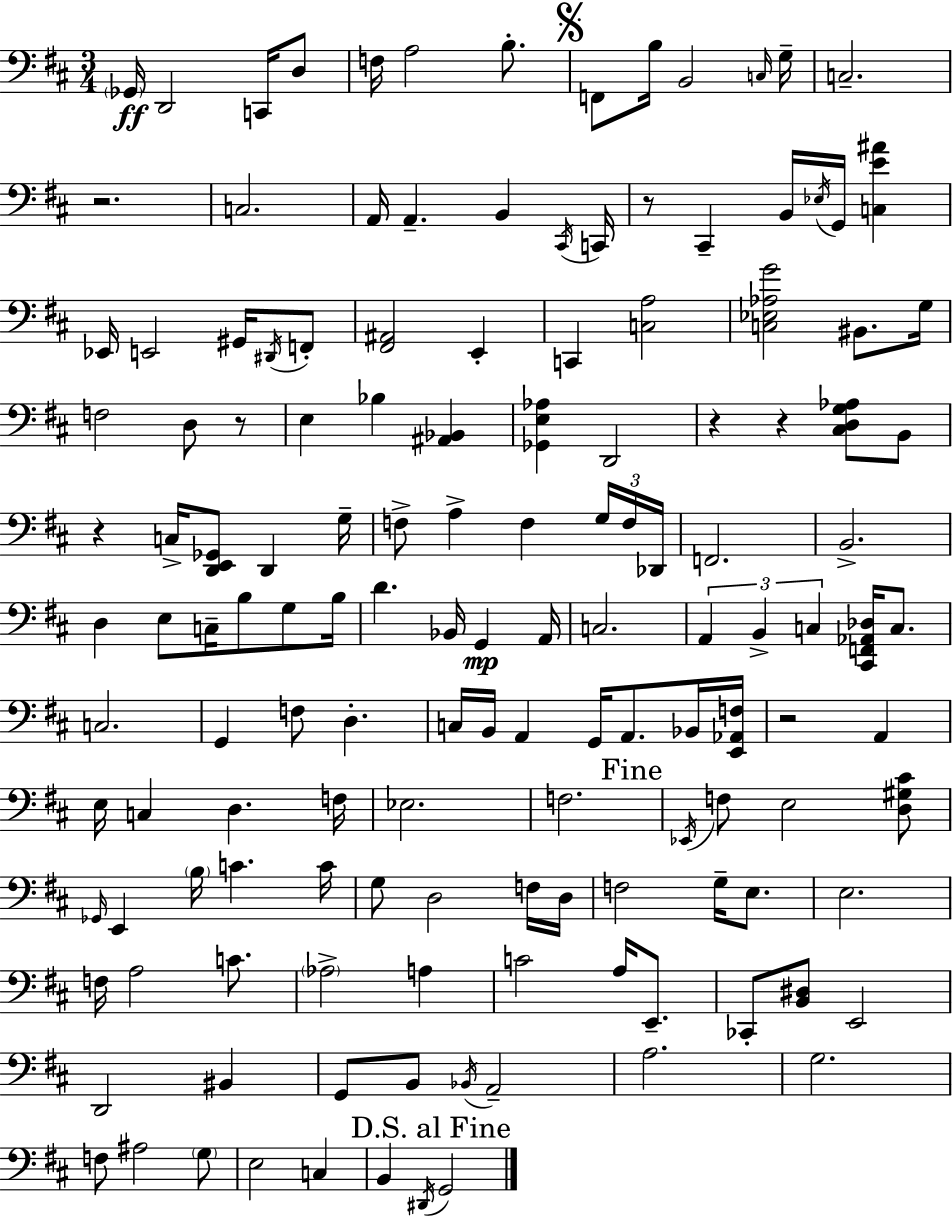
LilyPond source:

{
  \clef bass
  \numericTimeSignature
  \time 3/4
  \key d \major
  \parenthesize ges,16\ff d,2 c,16 d8 | f16 a2 b8.-. | \mark \markup { \musicglyph "scripts.segno" } f,8 b16 b,2 \grace { c16 } g16-- | c2.-- | \break r2. | c2. | a,16 a,4.-- b,4 \acciaccatura { cis,16 } c,16 | r8 cis,4-- b,16 \acciaccatura { ees16 } g,16 <c e' ais'>4 | \break ees,16 e,2 gis,16 \acciaccatura { dis,16 } f,8-. | <fis, ais,>2 e,4-. | c,4 <c a>2 | <c ees aes g'>2 bis,8. g16 | \break f2 d8 r8 | e4 bes4 <ais, bes,>4 | <ges, e aes>4 d,2 | r4 r4 <cis d g aes>8 b,8 | \break r4 c16-> <d, e, ges,>8 d,4 g16-- | f8-> a4-> f4 \tuplet 3/2 { g16 f16 des,16 } | f,2. | b,2.-> | \break d4 e8 c16-- b8 g8 b16 | d'4. bes,16 g,4\mp a,16 | c2. | \tuplet 3/2 { a,4 b,4-> c4 } <cis, f, aes, des>16 c8. | \break c2. | g,4 f8 d4.-. | c16 b,16 a,4 g,16 a,8. bes,16 <e, aes, f>16 | r2 a,4 | \break e16 c4 d4. f16 | ees2. | f2. | \once \override Score.RehearsalMark.break-visibility = #begin-of-line-invisible \once \override Score.RehearsalMark.self-alignment-X = #RIGHT \mark "Fine" \acciaccatura { ees,16 } f8 e2 <d gis cis'>8 | \break \grace { ges,16 } e,4 \parenthesize b16 c'4. c'16 | g8 d2 f16 d16 | f2 g16-- e8. | e2. | \break f16 a2 c'8. | \parenthesize aes2-> a4 | c'2 a16 e,8.-- | ces,8-. <b, dis>8 e,2 | \break d,2 bis,4 | g,8 b,8 \acciaccatura { bes,16 } a,2-- | a2. | g2. | \break f8 ais2 \parenthesize g8 | e2 c4 | b,4 \acciaccatura { dis,16 } g,2 | \once \override Score.RehearsalMark.break-visibility = #begin-of-line-invisible \once \override Score.RehearsalMark.self-alignment-X = #RIGHT \mark "D.S. al Fine" \bar "|."
}